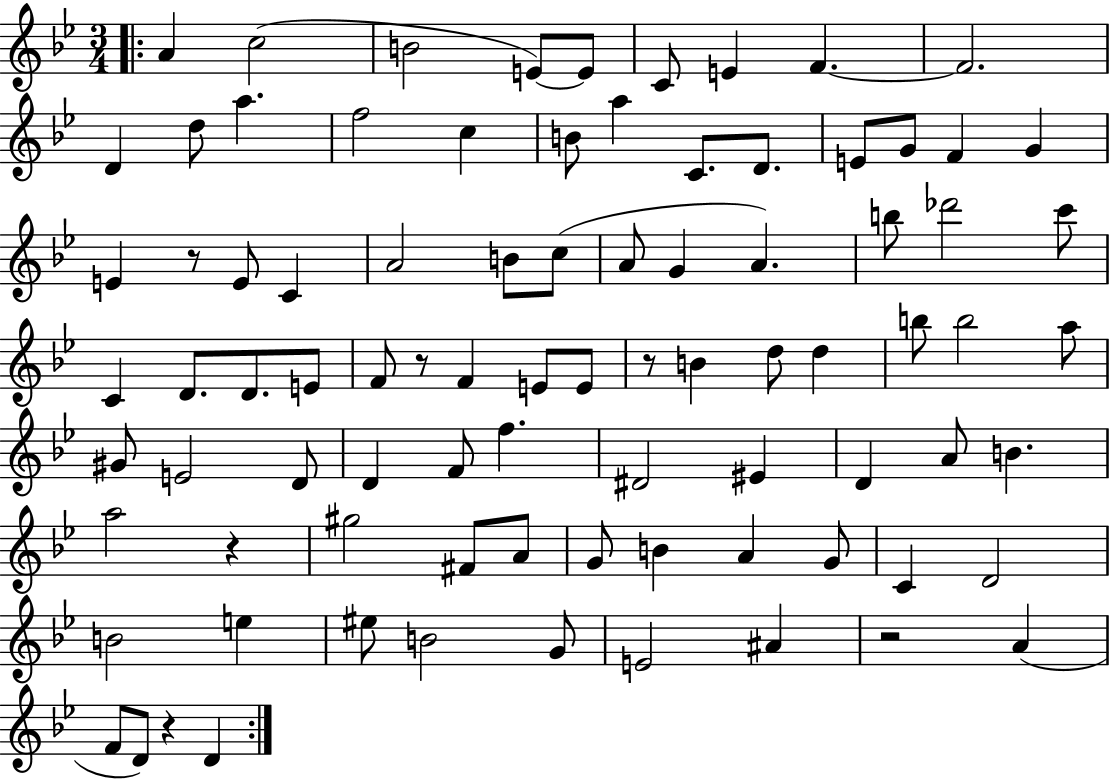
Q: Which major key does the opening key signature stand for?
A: Bb major